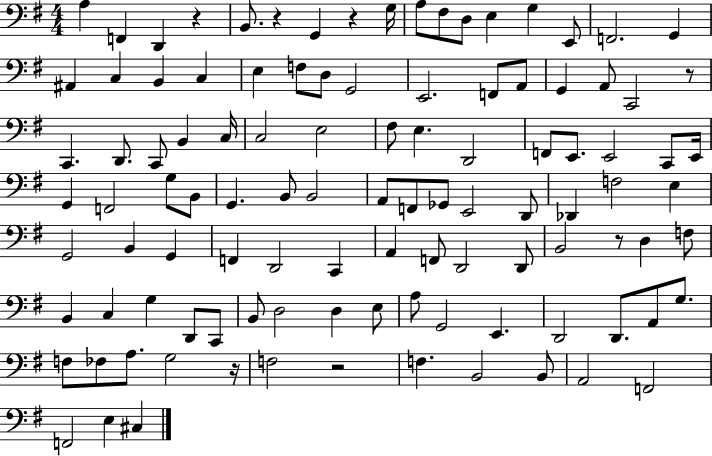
{
  \clef bass
  \numericTimeSignature
  \time 4/4
  \key g \major
  a4 f,4 d,4 r4 | b,8. r4 g,4 r4 g16 | a8 fis8 d8 e4 g4 e,8 | f,2. g,4 | \break ais,4 c4 b,4 c4 | e4 f8 d8 g,2 | e,2. f,8 a,8 | g,4 a,8 c,2 r8 | \break c,4. d,8. c,8 b,4 c16 | c2 e2 | fis8 e4. d,2 | f,8 e,8. e,2 c,8 e,16 | \break g,4 f,2 g8 b,8 | g,4. b,8 b,2 | a,8 f,8 ges,8 e,2 d,8 | des,4 f2 e4 | \break g,2 b,4 g,4 | f,4 d,2 c,4 | a,4 f,8 d,2 d,8 | b,2 r8 d4 f8 | \break b,4 c4 g4 d,8 c,8 | b,8 d2 d4 e8 | a8 g,2 e,4. | d,2 d,8. a,8 g8. | \break f8 fes8 a8. g2 r16 | f2 r2 | f4. b,2 b,8 | a,2 f,2 | \break f,2 e4 cis4 | \bar "|."
}